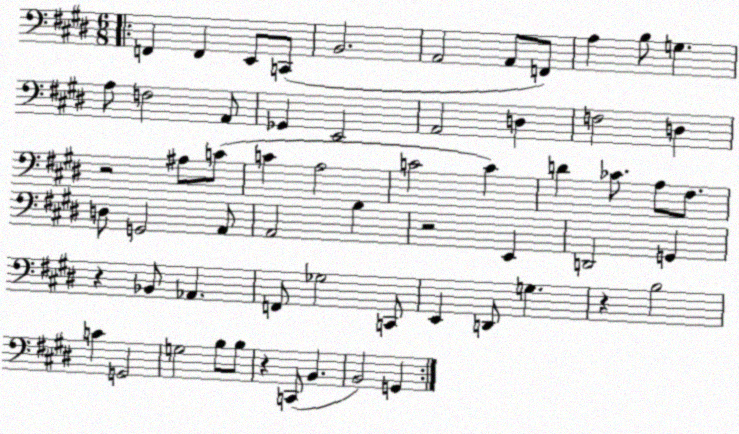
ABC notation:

X:1
T:
M:6/8
L:1/8
K:E clef=bass
|: =F,,2 =F,,2 E,, (=C,, | B,,6 | A,,4 A,, =F,,) | A,2 B, =G,3 |
A, =F,4 A,, | _G,,2 E,,4 | A,,4 =D,2 | =F,4 =D,2 |
z4 ^A, (=C | =C2 A,4 | =C4 =C2) | =D2 _C3/2 A, F,3/2 |
=D, =G,,4 A,, | A,,4 B,2 | z4 E,,2 | =D,,4 =G,,2 |
z2 _B,, _A,,3 | =F,, _G,4 =C,, | E,,2 =D,, =G,3 | z2 B,4 |
=C2 =G,,4 | =G,4 B, B, | z2 (=C,, B,,3 | B,,4) =G,,2 :|